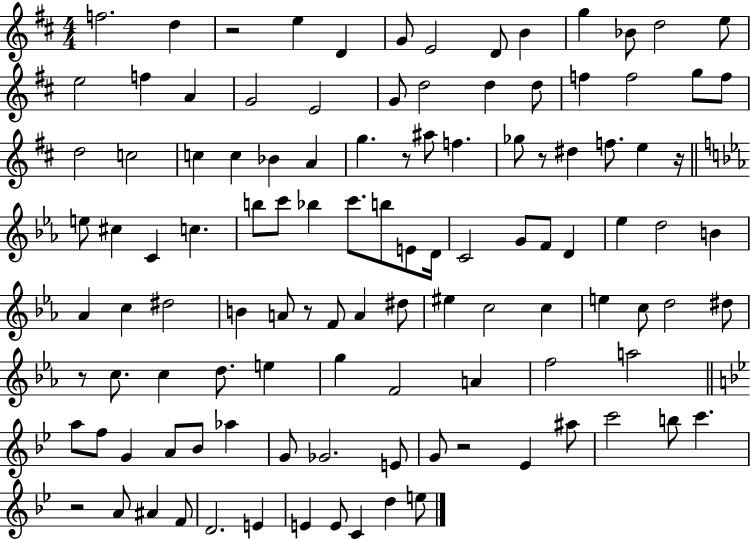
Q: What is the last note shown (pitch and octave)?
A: E5